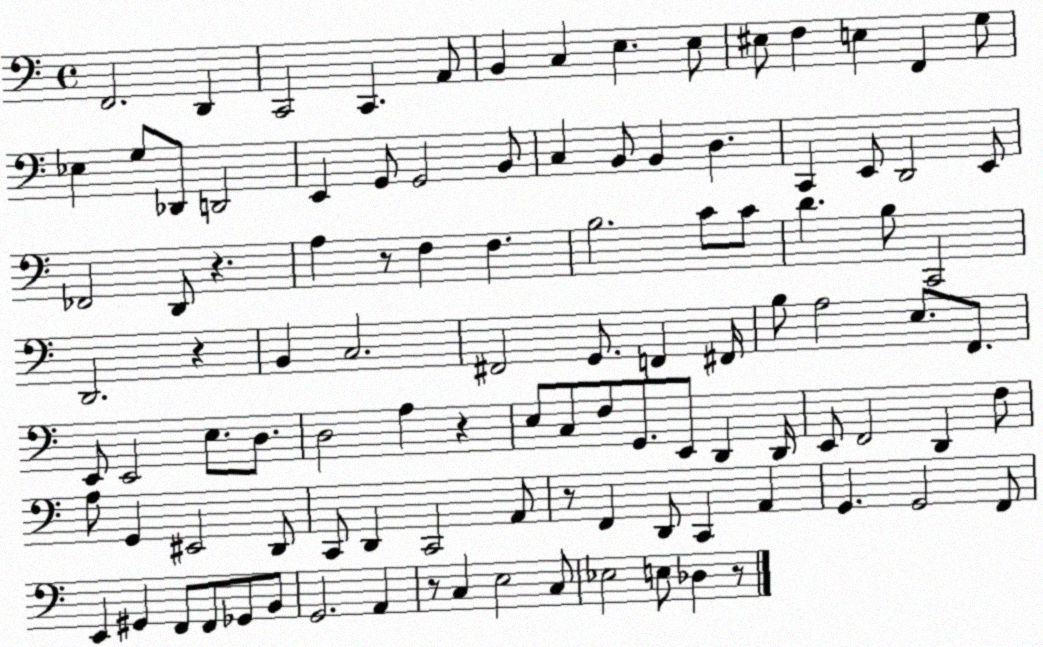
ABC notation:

X:1
T:
M:C
L:1/8
K:C clef=bass
F,,6 D,,2 | C,,4 C,,3 A,, | B,,2 C,2 E,3 E, | ^E, F,2 =E,2 F,,2 G, |
_E,2 G, _D,, =D,,4 | E,,2 G,, G,,4 B,, | C,2 B,, B,,2 D,3 | C,,2 E,, D,,4 E,, |
_F,,4 D,, z3 | A,2 z F,2 F,3 | B,6 C C | D3 B, C,,4 |
D,,6 z2 | B,,2 C,6 | ^F,,4 G,,3/2 =F,,2 ^F,,/2 | B, A,4 E,3/2 F,,3/2 |
E,, E,,4 E,3/2 D,3/2 | D,4 A,2 z2 | E, C, F, G,,3/2 E,, D,,2 D,,/2 | E,, F,,4 D,,2 F, |
A, G,,2 ^E,,4 D,, | C,, D,,2 C,,4 A,, | z F,,2 D,, C,,2 A,,2 | G,,3 G,,4 F,, |
E,,2 ^G,,2 F,, F,, _G,, B,, | G,,6 A,,2 | z C,2 E,4 C, | _E,4 =E, _D,2 z |]